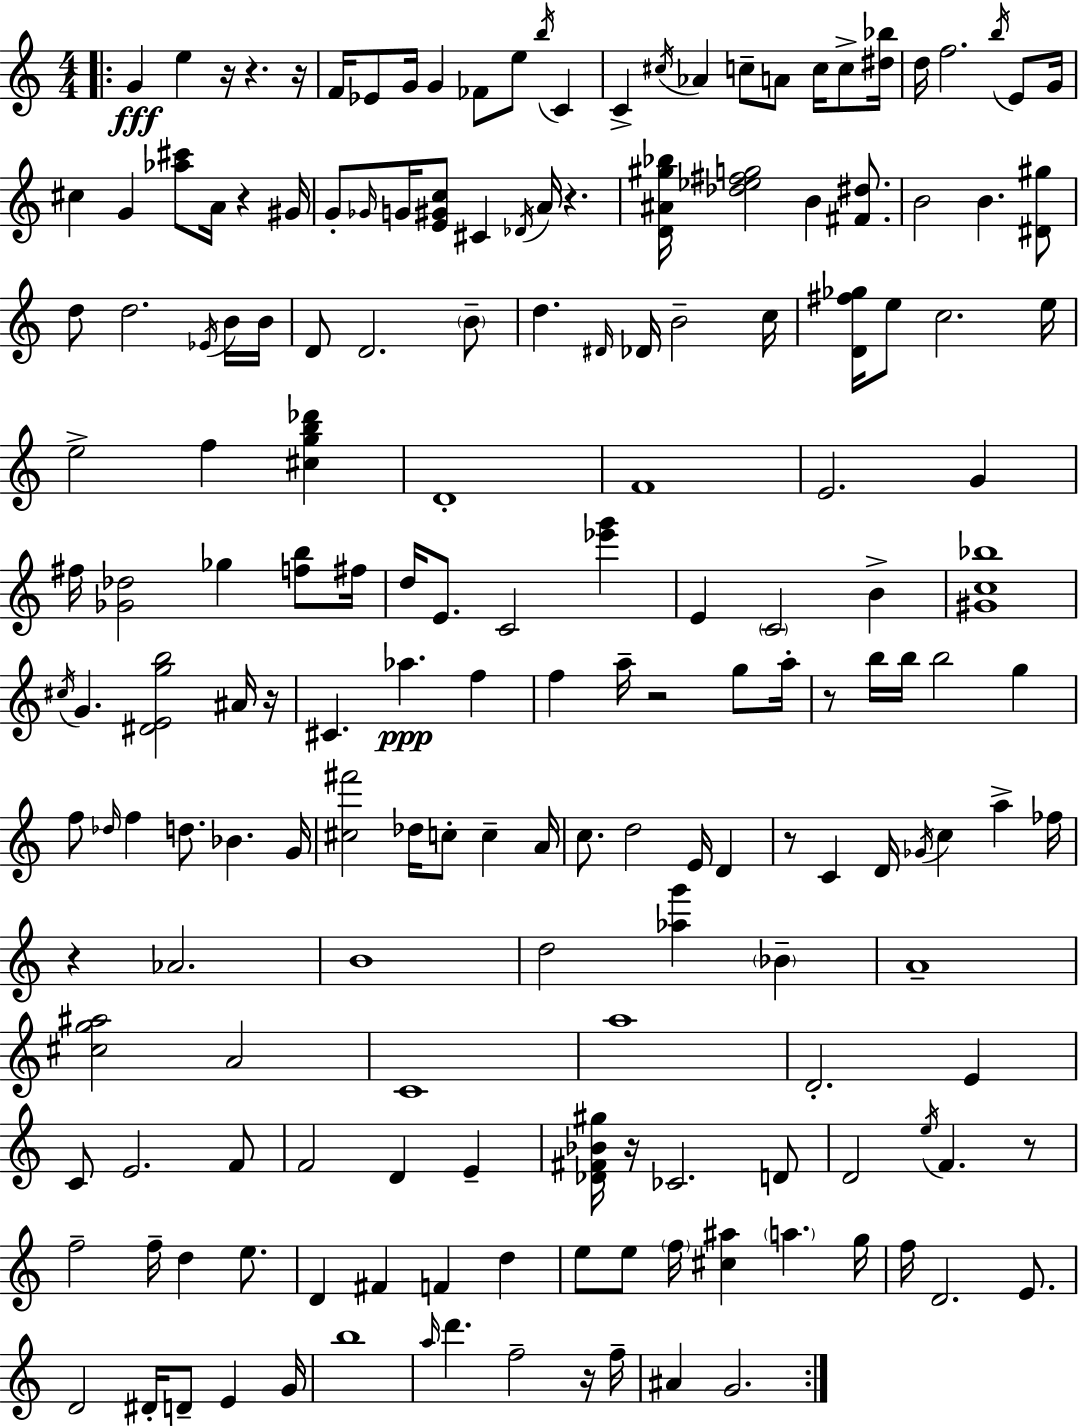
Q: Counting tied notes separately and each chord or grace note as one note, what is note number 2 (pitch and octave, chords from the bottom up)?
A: E5